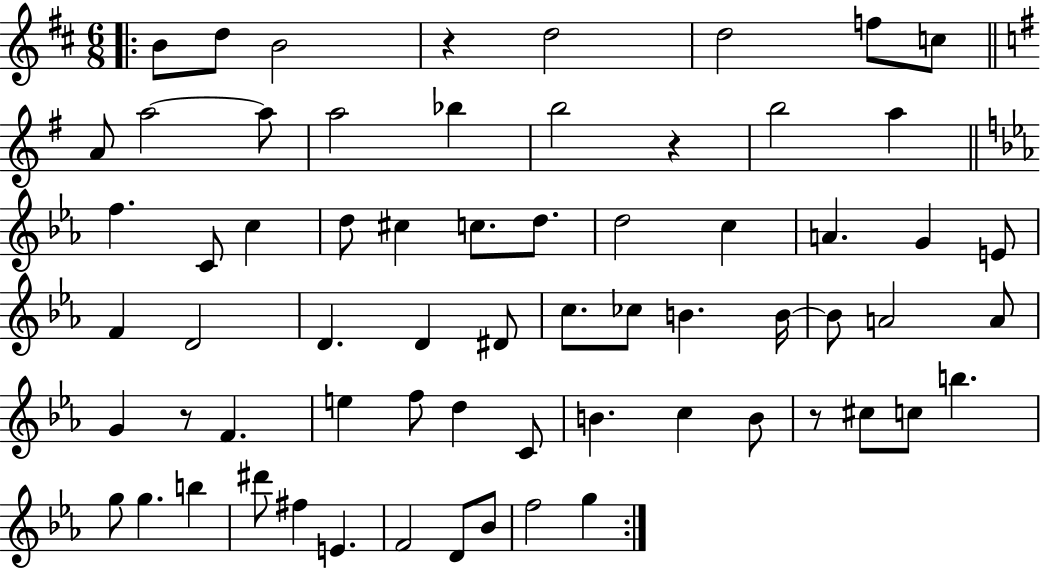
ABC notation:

X:1
T:
M:6/8
L:1/8
K:D
|: B d B4 | z2 d4 | d4 =f =c ||
K:Em
A a4- a | a4 _b2 | b4 z2 | b4 a2 ||
K:Cm
f3 C c2 | d ^c2 =c3/2 d3/2 | d4 c2 | =A3 G2 =E |
F2 D4 | D3 D2 ^D | c3/2 _c =B3 =B/2- | =B =A4 =A |
G2 z F3 | =e2 f d2 C | =B3 c2 =B | z ^c =c =b3 |
g g3 =b2 | ^d' ^f2 =E3 | F4 D B | f4 g2 :|